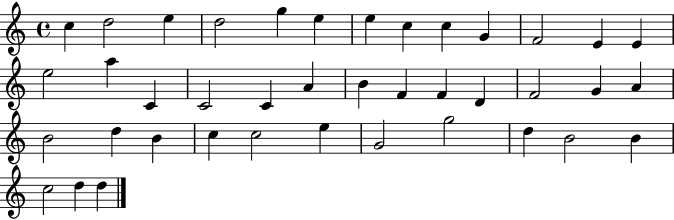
C5/q D5/h E5/q D5/h G5/q E5/q E5/q C5/q C5/q G4/q F4/h E4/q E4/q E5/h A5/q C4/q C4/h C4/q A4/q B4/q F4/q F4/q D4/q F4/h G4/q A4/q B4/h D5/q B4/q C5/q C5/h E5/q G4/h G5/h D5/q B4/h B4/q C5/h D5/q D5/q